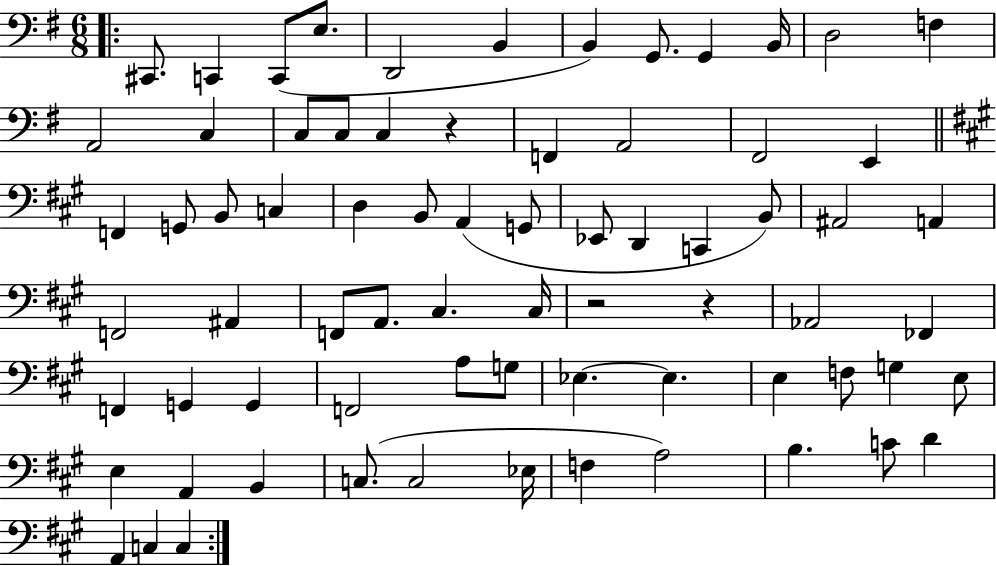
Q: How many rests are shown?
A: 3